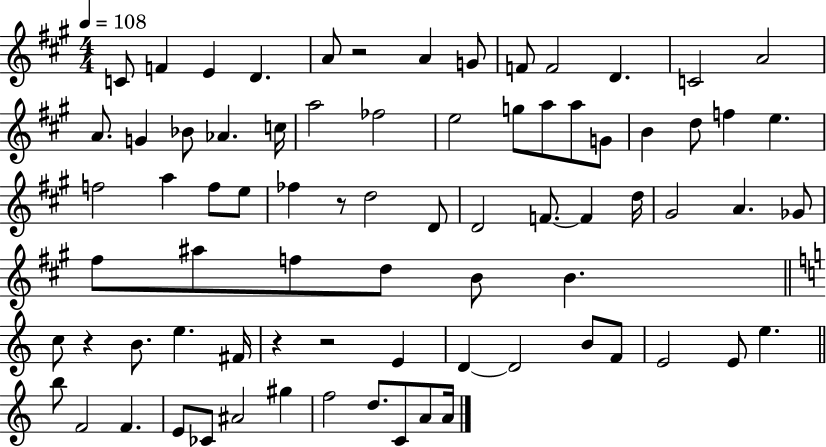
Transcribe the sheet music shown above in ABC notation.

X:1
T:
M:4/4
L:1/8
Q:1/4=108
K:A
=C =F2 E2 D3 | A z4 A2 =G | =F =F4 D3 | =C4 A4 |
A3/2 =G2 _B _A3 =c/2 | a4 _f4 | e4 =g a a =G | B2 d =f2 e3 |
=f4 a2 =f e | _f2 z d4 D | D4 =F3/2- =F2 d/2 | G4 A3 _G |
f ^a =f d B B3 ||
K:Am
c z2 B3/2 e3 ^F/2 | z2 z4 E2 | D2- D4 B F | E4 E e3 ||
K:C
b F4 F3 | E _C ^A4 ^g2 | f4 d3/2 C A A/2 |]